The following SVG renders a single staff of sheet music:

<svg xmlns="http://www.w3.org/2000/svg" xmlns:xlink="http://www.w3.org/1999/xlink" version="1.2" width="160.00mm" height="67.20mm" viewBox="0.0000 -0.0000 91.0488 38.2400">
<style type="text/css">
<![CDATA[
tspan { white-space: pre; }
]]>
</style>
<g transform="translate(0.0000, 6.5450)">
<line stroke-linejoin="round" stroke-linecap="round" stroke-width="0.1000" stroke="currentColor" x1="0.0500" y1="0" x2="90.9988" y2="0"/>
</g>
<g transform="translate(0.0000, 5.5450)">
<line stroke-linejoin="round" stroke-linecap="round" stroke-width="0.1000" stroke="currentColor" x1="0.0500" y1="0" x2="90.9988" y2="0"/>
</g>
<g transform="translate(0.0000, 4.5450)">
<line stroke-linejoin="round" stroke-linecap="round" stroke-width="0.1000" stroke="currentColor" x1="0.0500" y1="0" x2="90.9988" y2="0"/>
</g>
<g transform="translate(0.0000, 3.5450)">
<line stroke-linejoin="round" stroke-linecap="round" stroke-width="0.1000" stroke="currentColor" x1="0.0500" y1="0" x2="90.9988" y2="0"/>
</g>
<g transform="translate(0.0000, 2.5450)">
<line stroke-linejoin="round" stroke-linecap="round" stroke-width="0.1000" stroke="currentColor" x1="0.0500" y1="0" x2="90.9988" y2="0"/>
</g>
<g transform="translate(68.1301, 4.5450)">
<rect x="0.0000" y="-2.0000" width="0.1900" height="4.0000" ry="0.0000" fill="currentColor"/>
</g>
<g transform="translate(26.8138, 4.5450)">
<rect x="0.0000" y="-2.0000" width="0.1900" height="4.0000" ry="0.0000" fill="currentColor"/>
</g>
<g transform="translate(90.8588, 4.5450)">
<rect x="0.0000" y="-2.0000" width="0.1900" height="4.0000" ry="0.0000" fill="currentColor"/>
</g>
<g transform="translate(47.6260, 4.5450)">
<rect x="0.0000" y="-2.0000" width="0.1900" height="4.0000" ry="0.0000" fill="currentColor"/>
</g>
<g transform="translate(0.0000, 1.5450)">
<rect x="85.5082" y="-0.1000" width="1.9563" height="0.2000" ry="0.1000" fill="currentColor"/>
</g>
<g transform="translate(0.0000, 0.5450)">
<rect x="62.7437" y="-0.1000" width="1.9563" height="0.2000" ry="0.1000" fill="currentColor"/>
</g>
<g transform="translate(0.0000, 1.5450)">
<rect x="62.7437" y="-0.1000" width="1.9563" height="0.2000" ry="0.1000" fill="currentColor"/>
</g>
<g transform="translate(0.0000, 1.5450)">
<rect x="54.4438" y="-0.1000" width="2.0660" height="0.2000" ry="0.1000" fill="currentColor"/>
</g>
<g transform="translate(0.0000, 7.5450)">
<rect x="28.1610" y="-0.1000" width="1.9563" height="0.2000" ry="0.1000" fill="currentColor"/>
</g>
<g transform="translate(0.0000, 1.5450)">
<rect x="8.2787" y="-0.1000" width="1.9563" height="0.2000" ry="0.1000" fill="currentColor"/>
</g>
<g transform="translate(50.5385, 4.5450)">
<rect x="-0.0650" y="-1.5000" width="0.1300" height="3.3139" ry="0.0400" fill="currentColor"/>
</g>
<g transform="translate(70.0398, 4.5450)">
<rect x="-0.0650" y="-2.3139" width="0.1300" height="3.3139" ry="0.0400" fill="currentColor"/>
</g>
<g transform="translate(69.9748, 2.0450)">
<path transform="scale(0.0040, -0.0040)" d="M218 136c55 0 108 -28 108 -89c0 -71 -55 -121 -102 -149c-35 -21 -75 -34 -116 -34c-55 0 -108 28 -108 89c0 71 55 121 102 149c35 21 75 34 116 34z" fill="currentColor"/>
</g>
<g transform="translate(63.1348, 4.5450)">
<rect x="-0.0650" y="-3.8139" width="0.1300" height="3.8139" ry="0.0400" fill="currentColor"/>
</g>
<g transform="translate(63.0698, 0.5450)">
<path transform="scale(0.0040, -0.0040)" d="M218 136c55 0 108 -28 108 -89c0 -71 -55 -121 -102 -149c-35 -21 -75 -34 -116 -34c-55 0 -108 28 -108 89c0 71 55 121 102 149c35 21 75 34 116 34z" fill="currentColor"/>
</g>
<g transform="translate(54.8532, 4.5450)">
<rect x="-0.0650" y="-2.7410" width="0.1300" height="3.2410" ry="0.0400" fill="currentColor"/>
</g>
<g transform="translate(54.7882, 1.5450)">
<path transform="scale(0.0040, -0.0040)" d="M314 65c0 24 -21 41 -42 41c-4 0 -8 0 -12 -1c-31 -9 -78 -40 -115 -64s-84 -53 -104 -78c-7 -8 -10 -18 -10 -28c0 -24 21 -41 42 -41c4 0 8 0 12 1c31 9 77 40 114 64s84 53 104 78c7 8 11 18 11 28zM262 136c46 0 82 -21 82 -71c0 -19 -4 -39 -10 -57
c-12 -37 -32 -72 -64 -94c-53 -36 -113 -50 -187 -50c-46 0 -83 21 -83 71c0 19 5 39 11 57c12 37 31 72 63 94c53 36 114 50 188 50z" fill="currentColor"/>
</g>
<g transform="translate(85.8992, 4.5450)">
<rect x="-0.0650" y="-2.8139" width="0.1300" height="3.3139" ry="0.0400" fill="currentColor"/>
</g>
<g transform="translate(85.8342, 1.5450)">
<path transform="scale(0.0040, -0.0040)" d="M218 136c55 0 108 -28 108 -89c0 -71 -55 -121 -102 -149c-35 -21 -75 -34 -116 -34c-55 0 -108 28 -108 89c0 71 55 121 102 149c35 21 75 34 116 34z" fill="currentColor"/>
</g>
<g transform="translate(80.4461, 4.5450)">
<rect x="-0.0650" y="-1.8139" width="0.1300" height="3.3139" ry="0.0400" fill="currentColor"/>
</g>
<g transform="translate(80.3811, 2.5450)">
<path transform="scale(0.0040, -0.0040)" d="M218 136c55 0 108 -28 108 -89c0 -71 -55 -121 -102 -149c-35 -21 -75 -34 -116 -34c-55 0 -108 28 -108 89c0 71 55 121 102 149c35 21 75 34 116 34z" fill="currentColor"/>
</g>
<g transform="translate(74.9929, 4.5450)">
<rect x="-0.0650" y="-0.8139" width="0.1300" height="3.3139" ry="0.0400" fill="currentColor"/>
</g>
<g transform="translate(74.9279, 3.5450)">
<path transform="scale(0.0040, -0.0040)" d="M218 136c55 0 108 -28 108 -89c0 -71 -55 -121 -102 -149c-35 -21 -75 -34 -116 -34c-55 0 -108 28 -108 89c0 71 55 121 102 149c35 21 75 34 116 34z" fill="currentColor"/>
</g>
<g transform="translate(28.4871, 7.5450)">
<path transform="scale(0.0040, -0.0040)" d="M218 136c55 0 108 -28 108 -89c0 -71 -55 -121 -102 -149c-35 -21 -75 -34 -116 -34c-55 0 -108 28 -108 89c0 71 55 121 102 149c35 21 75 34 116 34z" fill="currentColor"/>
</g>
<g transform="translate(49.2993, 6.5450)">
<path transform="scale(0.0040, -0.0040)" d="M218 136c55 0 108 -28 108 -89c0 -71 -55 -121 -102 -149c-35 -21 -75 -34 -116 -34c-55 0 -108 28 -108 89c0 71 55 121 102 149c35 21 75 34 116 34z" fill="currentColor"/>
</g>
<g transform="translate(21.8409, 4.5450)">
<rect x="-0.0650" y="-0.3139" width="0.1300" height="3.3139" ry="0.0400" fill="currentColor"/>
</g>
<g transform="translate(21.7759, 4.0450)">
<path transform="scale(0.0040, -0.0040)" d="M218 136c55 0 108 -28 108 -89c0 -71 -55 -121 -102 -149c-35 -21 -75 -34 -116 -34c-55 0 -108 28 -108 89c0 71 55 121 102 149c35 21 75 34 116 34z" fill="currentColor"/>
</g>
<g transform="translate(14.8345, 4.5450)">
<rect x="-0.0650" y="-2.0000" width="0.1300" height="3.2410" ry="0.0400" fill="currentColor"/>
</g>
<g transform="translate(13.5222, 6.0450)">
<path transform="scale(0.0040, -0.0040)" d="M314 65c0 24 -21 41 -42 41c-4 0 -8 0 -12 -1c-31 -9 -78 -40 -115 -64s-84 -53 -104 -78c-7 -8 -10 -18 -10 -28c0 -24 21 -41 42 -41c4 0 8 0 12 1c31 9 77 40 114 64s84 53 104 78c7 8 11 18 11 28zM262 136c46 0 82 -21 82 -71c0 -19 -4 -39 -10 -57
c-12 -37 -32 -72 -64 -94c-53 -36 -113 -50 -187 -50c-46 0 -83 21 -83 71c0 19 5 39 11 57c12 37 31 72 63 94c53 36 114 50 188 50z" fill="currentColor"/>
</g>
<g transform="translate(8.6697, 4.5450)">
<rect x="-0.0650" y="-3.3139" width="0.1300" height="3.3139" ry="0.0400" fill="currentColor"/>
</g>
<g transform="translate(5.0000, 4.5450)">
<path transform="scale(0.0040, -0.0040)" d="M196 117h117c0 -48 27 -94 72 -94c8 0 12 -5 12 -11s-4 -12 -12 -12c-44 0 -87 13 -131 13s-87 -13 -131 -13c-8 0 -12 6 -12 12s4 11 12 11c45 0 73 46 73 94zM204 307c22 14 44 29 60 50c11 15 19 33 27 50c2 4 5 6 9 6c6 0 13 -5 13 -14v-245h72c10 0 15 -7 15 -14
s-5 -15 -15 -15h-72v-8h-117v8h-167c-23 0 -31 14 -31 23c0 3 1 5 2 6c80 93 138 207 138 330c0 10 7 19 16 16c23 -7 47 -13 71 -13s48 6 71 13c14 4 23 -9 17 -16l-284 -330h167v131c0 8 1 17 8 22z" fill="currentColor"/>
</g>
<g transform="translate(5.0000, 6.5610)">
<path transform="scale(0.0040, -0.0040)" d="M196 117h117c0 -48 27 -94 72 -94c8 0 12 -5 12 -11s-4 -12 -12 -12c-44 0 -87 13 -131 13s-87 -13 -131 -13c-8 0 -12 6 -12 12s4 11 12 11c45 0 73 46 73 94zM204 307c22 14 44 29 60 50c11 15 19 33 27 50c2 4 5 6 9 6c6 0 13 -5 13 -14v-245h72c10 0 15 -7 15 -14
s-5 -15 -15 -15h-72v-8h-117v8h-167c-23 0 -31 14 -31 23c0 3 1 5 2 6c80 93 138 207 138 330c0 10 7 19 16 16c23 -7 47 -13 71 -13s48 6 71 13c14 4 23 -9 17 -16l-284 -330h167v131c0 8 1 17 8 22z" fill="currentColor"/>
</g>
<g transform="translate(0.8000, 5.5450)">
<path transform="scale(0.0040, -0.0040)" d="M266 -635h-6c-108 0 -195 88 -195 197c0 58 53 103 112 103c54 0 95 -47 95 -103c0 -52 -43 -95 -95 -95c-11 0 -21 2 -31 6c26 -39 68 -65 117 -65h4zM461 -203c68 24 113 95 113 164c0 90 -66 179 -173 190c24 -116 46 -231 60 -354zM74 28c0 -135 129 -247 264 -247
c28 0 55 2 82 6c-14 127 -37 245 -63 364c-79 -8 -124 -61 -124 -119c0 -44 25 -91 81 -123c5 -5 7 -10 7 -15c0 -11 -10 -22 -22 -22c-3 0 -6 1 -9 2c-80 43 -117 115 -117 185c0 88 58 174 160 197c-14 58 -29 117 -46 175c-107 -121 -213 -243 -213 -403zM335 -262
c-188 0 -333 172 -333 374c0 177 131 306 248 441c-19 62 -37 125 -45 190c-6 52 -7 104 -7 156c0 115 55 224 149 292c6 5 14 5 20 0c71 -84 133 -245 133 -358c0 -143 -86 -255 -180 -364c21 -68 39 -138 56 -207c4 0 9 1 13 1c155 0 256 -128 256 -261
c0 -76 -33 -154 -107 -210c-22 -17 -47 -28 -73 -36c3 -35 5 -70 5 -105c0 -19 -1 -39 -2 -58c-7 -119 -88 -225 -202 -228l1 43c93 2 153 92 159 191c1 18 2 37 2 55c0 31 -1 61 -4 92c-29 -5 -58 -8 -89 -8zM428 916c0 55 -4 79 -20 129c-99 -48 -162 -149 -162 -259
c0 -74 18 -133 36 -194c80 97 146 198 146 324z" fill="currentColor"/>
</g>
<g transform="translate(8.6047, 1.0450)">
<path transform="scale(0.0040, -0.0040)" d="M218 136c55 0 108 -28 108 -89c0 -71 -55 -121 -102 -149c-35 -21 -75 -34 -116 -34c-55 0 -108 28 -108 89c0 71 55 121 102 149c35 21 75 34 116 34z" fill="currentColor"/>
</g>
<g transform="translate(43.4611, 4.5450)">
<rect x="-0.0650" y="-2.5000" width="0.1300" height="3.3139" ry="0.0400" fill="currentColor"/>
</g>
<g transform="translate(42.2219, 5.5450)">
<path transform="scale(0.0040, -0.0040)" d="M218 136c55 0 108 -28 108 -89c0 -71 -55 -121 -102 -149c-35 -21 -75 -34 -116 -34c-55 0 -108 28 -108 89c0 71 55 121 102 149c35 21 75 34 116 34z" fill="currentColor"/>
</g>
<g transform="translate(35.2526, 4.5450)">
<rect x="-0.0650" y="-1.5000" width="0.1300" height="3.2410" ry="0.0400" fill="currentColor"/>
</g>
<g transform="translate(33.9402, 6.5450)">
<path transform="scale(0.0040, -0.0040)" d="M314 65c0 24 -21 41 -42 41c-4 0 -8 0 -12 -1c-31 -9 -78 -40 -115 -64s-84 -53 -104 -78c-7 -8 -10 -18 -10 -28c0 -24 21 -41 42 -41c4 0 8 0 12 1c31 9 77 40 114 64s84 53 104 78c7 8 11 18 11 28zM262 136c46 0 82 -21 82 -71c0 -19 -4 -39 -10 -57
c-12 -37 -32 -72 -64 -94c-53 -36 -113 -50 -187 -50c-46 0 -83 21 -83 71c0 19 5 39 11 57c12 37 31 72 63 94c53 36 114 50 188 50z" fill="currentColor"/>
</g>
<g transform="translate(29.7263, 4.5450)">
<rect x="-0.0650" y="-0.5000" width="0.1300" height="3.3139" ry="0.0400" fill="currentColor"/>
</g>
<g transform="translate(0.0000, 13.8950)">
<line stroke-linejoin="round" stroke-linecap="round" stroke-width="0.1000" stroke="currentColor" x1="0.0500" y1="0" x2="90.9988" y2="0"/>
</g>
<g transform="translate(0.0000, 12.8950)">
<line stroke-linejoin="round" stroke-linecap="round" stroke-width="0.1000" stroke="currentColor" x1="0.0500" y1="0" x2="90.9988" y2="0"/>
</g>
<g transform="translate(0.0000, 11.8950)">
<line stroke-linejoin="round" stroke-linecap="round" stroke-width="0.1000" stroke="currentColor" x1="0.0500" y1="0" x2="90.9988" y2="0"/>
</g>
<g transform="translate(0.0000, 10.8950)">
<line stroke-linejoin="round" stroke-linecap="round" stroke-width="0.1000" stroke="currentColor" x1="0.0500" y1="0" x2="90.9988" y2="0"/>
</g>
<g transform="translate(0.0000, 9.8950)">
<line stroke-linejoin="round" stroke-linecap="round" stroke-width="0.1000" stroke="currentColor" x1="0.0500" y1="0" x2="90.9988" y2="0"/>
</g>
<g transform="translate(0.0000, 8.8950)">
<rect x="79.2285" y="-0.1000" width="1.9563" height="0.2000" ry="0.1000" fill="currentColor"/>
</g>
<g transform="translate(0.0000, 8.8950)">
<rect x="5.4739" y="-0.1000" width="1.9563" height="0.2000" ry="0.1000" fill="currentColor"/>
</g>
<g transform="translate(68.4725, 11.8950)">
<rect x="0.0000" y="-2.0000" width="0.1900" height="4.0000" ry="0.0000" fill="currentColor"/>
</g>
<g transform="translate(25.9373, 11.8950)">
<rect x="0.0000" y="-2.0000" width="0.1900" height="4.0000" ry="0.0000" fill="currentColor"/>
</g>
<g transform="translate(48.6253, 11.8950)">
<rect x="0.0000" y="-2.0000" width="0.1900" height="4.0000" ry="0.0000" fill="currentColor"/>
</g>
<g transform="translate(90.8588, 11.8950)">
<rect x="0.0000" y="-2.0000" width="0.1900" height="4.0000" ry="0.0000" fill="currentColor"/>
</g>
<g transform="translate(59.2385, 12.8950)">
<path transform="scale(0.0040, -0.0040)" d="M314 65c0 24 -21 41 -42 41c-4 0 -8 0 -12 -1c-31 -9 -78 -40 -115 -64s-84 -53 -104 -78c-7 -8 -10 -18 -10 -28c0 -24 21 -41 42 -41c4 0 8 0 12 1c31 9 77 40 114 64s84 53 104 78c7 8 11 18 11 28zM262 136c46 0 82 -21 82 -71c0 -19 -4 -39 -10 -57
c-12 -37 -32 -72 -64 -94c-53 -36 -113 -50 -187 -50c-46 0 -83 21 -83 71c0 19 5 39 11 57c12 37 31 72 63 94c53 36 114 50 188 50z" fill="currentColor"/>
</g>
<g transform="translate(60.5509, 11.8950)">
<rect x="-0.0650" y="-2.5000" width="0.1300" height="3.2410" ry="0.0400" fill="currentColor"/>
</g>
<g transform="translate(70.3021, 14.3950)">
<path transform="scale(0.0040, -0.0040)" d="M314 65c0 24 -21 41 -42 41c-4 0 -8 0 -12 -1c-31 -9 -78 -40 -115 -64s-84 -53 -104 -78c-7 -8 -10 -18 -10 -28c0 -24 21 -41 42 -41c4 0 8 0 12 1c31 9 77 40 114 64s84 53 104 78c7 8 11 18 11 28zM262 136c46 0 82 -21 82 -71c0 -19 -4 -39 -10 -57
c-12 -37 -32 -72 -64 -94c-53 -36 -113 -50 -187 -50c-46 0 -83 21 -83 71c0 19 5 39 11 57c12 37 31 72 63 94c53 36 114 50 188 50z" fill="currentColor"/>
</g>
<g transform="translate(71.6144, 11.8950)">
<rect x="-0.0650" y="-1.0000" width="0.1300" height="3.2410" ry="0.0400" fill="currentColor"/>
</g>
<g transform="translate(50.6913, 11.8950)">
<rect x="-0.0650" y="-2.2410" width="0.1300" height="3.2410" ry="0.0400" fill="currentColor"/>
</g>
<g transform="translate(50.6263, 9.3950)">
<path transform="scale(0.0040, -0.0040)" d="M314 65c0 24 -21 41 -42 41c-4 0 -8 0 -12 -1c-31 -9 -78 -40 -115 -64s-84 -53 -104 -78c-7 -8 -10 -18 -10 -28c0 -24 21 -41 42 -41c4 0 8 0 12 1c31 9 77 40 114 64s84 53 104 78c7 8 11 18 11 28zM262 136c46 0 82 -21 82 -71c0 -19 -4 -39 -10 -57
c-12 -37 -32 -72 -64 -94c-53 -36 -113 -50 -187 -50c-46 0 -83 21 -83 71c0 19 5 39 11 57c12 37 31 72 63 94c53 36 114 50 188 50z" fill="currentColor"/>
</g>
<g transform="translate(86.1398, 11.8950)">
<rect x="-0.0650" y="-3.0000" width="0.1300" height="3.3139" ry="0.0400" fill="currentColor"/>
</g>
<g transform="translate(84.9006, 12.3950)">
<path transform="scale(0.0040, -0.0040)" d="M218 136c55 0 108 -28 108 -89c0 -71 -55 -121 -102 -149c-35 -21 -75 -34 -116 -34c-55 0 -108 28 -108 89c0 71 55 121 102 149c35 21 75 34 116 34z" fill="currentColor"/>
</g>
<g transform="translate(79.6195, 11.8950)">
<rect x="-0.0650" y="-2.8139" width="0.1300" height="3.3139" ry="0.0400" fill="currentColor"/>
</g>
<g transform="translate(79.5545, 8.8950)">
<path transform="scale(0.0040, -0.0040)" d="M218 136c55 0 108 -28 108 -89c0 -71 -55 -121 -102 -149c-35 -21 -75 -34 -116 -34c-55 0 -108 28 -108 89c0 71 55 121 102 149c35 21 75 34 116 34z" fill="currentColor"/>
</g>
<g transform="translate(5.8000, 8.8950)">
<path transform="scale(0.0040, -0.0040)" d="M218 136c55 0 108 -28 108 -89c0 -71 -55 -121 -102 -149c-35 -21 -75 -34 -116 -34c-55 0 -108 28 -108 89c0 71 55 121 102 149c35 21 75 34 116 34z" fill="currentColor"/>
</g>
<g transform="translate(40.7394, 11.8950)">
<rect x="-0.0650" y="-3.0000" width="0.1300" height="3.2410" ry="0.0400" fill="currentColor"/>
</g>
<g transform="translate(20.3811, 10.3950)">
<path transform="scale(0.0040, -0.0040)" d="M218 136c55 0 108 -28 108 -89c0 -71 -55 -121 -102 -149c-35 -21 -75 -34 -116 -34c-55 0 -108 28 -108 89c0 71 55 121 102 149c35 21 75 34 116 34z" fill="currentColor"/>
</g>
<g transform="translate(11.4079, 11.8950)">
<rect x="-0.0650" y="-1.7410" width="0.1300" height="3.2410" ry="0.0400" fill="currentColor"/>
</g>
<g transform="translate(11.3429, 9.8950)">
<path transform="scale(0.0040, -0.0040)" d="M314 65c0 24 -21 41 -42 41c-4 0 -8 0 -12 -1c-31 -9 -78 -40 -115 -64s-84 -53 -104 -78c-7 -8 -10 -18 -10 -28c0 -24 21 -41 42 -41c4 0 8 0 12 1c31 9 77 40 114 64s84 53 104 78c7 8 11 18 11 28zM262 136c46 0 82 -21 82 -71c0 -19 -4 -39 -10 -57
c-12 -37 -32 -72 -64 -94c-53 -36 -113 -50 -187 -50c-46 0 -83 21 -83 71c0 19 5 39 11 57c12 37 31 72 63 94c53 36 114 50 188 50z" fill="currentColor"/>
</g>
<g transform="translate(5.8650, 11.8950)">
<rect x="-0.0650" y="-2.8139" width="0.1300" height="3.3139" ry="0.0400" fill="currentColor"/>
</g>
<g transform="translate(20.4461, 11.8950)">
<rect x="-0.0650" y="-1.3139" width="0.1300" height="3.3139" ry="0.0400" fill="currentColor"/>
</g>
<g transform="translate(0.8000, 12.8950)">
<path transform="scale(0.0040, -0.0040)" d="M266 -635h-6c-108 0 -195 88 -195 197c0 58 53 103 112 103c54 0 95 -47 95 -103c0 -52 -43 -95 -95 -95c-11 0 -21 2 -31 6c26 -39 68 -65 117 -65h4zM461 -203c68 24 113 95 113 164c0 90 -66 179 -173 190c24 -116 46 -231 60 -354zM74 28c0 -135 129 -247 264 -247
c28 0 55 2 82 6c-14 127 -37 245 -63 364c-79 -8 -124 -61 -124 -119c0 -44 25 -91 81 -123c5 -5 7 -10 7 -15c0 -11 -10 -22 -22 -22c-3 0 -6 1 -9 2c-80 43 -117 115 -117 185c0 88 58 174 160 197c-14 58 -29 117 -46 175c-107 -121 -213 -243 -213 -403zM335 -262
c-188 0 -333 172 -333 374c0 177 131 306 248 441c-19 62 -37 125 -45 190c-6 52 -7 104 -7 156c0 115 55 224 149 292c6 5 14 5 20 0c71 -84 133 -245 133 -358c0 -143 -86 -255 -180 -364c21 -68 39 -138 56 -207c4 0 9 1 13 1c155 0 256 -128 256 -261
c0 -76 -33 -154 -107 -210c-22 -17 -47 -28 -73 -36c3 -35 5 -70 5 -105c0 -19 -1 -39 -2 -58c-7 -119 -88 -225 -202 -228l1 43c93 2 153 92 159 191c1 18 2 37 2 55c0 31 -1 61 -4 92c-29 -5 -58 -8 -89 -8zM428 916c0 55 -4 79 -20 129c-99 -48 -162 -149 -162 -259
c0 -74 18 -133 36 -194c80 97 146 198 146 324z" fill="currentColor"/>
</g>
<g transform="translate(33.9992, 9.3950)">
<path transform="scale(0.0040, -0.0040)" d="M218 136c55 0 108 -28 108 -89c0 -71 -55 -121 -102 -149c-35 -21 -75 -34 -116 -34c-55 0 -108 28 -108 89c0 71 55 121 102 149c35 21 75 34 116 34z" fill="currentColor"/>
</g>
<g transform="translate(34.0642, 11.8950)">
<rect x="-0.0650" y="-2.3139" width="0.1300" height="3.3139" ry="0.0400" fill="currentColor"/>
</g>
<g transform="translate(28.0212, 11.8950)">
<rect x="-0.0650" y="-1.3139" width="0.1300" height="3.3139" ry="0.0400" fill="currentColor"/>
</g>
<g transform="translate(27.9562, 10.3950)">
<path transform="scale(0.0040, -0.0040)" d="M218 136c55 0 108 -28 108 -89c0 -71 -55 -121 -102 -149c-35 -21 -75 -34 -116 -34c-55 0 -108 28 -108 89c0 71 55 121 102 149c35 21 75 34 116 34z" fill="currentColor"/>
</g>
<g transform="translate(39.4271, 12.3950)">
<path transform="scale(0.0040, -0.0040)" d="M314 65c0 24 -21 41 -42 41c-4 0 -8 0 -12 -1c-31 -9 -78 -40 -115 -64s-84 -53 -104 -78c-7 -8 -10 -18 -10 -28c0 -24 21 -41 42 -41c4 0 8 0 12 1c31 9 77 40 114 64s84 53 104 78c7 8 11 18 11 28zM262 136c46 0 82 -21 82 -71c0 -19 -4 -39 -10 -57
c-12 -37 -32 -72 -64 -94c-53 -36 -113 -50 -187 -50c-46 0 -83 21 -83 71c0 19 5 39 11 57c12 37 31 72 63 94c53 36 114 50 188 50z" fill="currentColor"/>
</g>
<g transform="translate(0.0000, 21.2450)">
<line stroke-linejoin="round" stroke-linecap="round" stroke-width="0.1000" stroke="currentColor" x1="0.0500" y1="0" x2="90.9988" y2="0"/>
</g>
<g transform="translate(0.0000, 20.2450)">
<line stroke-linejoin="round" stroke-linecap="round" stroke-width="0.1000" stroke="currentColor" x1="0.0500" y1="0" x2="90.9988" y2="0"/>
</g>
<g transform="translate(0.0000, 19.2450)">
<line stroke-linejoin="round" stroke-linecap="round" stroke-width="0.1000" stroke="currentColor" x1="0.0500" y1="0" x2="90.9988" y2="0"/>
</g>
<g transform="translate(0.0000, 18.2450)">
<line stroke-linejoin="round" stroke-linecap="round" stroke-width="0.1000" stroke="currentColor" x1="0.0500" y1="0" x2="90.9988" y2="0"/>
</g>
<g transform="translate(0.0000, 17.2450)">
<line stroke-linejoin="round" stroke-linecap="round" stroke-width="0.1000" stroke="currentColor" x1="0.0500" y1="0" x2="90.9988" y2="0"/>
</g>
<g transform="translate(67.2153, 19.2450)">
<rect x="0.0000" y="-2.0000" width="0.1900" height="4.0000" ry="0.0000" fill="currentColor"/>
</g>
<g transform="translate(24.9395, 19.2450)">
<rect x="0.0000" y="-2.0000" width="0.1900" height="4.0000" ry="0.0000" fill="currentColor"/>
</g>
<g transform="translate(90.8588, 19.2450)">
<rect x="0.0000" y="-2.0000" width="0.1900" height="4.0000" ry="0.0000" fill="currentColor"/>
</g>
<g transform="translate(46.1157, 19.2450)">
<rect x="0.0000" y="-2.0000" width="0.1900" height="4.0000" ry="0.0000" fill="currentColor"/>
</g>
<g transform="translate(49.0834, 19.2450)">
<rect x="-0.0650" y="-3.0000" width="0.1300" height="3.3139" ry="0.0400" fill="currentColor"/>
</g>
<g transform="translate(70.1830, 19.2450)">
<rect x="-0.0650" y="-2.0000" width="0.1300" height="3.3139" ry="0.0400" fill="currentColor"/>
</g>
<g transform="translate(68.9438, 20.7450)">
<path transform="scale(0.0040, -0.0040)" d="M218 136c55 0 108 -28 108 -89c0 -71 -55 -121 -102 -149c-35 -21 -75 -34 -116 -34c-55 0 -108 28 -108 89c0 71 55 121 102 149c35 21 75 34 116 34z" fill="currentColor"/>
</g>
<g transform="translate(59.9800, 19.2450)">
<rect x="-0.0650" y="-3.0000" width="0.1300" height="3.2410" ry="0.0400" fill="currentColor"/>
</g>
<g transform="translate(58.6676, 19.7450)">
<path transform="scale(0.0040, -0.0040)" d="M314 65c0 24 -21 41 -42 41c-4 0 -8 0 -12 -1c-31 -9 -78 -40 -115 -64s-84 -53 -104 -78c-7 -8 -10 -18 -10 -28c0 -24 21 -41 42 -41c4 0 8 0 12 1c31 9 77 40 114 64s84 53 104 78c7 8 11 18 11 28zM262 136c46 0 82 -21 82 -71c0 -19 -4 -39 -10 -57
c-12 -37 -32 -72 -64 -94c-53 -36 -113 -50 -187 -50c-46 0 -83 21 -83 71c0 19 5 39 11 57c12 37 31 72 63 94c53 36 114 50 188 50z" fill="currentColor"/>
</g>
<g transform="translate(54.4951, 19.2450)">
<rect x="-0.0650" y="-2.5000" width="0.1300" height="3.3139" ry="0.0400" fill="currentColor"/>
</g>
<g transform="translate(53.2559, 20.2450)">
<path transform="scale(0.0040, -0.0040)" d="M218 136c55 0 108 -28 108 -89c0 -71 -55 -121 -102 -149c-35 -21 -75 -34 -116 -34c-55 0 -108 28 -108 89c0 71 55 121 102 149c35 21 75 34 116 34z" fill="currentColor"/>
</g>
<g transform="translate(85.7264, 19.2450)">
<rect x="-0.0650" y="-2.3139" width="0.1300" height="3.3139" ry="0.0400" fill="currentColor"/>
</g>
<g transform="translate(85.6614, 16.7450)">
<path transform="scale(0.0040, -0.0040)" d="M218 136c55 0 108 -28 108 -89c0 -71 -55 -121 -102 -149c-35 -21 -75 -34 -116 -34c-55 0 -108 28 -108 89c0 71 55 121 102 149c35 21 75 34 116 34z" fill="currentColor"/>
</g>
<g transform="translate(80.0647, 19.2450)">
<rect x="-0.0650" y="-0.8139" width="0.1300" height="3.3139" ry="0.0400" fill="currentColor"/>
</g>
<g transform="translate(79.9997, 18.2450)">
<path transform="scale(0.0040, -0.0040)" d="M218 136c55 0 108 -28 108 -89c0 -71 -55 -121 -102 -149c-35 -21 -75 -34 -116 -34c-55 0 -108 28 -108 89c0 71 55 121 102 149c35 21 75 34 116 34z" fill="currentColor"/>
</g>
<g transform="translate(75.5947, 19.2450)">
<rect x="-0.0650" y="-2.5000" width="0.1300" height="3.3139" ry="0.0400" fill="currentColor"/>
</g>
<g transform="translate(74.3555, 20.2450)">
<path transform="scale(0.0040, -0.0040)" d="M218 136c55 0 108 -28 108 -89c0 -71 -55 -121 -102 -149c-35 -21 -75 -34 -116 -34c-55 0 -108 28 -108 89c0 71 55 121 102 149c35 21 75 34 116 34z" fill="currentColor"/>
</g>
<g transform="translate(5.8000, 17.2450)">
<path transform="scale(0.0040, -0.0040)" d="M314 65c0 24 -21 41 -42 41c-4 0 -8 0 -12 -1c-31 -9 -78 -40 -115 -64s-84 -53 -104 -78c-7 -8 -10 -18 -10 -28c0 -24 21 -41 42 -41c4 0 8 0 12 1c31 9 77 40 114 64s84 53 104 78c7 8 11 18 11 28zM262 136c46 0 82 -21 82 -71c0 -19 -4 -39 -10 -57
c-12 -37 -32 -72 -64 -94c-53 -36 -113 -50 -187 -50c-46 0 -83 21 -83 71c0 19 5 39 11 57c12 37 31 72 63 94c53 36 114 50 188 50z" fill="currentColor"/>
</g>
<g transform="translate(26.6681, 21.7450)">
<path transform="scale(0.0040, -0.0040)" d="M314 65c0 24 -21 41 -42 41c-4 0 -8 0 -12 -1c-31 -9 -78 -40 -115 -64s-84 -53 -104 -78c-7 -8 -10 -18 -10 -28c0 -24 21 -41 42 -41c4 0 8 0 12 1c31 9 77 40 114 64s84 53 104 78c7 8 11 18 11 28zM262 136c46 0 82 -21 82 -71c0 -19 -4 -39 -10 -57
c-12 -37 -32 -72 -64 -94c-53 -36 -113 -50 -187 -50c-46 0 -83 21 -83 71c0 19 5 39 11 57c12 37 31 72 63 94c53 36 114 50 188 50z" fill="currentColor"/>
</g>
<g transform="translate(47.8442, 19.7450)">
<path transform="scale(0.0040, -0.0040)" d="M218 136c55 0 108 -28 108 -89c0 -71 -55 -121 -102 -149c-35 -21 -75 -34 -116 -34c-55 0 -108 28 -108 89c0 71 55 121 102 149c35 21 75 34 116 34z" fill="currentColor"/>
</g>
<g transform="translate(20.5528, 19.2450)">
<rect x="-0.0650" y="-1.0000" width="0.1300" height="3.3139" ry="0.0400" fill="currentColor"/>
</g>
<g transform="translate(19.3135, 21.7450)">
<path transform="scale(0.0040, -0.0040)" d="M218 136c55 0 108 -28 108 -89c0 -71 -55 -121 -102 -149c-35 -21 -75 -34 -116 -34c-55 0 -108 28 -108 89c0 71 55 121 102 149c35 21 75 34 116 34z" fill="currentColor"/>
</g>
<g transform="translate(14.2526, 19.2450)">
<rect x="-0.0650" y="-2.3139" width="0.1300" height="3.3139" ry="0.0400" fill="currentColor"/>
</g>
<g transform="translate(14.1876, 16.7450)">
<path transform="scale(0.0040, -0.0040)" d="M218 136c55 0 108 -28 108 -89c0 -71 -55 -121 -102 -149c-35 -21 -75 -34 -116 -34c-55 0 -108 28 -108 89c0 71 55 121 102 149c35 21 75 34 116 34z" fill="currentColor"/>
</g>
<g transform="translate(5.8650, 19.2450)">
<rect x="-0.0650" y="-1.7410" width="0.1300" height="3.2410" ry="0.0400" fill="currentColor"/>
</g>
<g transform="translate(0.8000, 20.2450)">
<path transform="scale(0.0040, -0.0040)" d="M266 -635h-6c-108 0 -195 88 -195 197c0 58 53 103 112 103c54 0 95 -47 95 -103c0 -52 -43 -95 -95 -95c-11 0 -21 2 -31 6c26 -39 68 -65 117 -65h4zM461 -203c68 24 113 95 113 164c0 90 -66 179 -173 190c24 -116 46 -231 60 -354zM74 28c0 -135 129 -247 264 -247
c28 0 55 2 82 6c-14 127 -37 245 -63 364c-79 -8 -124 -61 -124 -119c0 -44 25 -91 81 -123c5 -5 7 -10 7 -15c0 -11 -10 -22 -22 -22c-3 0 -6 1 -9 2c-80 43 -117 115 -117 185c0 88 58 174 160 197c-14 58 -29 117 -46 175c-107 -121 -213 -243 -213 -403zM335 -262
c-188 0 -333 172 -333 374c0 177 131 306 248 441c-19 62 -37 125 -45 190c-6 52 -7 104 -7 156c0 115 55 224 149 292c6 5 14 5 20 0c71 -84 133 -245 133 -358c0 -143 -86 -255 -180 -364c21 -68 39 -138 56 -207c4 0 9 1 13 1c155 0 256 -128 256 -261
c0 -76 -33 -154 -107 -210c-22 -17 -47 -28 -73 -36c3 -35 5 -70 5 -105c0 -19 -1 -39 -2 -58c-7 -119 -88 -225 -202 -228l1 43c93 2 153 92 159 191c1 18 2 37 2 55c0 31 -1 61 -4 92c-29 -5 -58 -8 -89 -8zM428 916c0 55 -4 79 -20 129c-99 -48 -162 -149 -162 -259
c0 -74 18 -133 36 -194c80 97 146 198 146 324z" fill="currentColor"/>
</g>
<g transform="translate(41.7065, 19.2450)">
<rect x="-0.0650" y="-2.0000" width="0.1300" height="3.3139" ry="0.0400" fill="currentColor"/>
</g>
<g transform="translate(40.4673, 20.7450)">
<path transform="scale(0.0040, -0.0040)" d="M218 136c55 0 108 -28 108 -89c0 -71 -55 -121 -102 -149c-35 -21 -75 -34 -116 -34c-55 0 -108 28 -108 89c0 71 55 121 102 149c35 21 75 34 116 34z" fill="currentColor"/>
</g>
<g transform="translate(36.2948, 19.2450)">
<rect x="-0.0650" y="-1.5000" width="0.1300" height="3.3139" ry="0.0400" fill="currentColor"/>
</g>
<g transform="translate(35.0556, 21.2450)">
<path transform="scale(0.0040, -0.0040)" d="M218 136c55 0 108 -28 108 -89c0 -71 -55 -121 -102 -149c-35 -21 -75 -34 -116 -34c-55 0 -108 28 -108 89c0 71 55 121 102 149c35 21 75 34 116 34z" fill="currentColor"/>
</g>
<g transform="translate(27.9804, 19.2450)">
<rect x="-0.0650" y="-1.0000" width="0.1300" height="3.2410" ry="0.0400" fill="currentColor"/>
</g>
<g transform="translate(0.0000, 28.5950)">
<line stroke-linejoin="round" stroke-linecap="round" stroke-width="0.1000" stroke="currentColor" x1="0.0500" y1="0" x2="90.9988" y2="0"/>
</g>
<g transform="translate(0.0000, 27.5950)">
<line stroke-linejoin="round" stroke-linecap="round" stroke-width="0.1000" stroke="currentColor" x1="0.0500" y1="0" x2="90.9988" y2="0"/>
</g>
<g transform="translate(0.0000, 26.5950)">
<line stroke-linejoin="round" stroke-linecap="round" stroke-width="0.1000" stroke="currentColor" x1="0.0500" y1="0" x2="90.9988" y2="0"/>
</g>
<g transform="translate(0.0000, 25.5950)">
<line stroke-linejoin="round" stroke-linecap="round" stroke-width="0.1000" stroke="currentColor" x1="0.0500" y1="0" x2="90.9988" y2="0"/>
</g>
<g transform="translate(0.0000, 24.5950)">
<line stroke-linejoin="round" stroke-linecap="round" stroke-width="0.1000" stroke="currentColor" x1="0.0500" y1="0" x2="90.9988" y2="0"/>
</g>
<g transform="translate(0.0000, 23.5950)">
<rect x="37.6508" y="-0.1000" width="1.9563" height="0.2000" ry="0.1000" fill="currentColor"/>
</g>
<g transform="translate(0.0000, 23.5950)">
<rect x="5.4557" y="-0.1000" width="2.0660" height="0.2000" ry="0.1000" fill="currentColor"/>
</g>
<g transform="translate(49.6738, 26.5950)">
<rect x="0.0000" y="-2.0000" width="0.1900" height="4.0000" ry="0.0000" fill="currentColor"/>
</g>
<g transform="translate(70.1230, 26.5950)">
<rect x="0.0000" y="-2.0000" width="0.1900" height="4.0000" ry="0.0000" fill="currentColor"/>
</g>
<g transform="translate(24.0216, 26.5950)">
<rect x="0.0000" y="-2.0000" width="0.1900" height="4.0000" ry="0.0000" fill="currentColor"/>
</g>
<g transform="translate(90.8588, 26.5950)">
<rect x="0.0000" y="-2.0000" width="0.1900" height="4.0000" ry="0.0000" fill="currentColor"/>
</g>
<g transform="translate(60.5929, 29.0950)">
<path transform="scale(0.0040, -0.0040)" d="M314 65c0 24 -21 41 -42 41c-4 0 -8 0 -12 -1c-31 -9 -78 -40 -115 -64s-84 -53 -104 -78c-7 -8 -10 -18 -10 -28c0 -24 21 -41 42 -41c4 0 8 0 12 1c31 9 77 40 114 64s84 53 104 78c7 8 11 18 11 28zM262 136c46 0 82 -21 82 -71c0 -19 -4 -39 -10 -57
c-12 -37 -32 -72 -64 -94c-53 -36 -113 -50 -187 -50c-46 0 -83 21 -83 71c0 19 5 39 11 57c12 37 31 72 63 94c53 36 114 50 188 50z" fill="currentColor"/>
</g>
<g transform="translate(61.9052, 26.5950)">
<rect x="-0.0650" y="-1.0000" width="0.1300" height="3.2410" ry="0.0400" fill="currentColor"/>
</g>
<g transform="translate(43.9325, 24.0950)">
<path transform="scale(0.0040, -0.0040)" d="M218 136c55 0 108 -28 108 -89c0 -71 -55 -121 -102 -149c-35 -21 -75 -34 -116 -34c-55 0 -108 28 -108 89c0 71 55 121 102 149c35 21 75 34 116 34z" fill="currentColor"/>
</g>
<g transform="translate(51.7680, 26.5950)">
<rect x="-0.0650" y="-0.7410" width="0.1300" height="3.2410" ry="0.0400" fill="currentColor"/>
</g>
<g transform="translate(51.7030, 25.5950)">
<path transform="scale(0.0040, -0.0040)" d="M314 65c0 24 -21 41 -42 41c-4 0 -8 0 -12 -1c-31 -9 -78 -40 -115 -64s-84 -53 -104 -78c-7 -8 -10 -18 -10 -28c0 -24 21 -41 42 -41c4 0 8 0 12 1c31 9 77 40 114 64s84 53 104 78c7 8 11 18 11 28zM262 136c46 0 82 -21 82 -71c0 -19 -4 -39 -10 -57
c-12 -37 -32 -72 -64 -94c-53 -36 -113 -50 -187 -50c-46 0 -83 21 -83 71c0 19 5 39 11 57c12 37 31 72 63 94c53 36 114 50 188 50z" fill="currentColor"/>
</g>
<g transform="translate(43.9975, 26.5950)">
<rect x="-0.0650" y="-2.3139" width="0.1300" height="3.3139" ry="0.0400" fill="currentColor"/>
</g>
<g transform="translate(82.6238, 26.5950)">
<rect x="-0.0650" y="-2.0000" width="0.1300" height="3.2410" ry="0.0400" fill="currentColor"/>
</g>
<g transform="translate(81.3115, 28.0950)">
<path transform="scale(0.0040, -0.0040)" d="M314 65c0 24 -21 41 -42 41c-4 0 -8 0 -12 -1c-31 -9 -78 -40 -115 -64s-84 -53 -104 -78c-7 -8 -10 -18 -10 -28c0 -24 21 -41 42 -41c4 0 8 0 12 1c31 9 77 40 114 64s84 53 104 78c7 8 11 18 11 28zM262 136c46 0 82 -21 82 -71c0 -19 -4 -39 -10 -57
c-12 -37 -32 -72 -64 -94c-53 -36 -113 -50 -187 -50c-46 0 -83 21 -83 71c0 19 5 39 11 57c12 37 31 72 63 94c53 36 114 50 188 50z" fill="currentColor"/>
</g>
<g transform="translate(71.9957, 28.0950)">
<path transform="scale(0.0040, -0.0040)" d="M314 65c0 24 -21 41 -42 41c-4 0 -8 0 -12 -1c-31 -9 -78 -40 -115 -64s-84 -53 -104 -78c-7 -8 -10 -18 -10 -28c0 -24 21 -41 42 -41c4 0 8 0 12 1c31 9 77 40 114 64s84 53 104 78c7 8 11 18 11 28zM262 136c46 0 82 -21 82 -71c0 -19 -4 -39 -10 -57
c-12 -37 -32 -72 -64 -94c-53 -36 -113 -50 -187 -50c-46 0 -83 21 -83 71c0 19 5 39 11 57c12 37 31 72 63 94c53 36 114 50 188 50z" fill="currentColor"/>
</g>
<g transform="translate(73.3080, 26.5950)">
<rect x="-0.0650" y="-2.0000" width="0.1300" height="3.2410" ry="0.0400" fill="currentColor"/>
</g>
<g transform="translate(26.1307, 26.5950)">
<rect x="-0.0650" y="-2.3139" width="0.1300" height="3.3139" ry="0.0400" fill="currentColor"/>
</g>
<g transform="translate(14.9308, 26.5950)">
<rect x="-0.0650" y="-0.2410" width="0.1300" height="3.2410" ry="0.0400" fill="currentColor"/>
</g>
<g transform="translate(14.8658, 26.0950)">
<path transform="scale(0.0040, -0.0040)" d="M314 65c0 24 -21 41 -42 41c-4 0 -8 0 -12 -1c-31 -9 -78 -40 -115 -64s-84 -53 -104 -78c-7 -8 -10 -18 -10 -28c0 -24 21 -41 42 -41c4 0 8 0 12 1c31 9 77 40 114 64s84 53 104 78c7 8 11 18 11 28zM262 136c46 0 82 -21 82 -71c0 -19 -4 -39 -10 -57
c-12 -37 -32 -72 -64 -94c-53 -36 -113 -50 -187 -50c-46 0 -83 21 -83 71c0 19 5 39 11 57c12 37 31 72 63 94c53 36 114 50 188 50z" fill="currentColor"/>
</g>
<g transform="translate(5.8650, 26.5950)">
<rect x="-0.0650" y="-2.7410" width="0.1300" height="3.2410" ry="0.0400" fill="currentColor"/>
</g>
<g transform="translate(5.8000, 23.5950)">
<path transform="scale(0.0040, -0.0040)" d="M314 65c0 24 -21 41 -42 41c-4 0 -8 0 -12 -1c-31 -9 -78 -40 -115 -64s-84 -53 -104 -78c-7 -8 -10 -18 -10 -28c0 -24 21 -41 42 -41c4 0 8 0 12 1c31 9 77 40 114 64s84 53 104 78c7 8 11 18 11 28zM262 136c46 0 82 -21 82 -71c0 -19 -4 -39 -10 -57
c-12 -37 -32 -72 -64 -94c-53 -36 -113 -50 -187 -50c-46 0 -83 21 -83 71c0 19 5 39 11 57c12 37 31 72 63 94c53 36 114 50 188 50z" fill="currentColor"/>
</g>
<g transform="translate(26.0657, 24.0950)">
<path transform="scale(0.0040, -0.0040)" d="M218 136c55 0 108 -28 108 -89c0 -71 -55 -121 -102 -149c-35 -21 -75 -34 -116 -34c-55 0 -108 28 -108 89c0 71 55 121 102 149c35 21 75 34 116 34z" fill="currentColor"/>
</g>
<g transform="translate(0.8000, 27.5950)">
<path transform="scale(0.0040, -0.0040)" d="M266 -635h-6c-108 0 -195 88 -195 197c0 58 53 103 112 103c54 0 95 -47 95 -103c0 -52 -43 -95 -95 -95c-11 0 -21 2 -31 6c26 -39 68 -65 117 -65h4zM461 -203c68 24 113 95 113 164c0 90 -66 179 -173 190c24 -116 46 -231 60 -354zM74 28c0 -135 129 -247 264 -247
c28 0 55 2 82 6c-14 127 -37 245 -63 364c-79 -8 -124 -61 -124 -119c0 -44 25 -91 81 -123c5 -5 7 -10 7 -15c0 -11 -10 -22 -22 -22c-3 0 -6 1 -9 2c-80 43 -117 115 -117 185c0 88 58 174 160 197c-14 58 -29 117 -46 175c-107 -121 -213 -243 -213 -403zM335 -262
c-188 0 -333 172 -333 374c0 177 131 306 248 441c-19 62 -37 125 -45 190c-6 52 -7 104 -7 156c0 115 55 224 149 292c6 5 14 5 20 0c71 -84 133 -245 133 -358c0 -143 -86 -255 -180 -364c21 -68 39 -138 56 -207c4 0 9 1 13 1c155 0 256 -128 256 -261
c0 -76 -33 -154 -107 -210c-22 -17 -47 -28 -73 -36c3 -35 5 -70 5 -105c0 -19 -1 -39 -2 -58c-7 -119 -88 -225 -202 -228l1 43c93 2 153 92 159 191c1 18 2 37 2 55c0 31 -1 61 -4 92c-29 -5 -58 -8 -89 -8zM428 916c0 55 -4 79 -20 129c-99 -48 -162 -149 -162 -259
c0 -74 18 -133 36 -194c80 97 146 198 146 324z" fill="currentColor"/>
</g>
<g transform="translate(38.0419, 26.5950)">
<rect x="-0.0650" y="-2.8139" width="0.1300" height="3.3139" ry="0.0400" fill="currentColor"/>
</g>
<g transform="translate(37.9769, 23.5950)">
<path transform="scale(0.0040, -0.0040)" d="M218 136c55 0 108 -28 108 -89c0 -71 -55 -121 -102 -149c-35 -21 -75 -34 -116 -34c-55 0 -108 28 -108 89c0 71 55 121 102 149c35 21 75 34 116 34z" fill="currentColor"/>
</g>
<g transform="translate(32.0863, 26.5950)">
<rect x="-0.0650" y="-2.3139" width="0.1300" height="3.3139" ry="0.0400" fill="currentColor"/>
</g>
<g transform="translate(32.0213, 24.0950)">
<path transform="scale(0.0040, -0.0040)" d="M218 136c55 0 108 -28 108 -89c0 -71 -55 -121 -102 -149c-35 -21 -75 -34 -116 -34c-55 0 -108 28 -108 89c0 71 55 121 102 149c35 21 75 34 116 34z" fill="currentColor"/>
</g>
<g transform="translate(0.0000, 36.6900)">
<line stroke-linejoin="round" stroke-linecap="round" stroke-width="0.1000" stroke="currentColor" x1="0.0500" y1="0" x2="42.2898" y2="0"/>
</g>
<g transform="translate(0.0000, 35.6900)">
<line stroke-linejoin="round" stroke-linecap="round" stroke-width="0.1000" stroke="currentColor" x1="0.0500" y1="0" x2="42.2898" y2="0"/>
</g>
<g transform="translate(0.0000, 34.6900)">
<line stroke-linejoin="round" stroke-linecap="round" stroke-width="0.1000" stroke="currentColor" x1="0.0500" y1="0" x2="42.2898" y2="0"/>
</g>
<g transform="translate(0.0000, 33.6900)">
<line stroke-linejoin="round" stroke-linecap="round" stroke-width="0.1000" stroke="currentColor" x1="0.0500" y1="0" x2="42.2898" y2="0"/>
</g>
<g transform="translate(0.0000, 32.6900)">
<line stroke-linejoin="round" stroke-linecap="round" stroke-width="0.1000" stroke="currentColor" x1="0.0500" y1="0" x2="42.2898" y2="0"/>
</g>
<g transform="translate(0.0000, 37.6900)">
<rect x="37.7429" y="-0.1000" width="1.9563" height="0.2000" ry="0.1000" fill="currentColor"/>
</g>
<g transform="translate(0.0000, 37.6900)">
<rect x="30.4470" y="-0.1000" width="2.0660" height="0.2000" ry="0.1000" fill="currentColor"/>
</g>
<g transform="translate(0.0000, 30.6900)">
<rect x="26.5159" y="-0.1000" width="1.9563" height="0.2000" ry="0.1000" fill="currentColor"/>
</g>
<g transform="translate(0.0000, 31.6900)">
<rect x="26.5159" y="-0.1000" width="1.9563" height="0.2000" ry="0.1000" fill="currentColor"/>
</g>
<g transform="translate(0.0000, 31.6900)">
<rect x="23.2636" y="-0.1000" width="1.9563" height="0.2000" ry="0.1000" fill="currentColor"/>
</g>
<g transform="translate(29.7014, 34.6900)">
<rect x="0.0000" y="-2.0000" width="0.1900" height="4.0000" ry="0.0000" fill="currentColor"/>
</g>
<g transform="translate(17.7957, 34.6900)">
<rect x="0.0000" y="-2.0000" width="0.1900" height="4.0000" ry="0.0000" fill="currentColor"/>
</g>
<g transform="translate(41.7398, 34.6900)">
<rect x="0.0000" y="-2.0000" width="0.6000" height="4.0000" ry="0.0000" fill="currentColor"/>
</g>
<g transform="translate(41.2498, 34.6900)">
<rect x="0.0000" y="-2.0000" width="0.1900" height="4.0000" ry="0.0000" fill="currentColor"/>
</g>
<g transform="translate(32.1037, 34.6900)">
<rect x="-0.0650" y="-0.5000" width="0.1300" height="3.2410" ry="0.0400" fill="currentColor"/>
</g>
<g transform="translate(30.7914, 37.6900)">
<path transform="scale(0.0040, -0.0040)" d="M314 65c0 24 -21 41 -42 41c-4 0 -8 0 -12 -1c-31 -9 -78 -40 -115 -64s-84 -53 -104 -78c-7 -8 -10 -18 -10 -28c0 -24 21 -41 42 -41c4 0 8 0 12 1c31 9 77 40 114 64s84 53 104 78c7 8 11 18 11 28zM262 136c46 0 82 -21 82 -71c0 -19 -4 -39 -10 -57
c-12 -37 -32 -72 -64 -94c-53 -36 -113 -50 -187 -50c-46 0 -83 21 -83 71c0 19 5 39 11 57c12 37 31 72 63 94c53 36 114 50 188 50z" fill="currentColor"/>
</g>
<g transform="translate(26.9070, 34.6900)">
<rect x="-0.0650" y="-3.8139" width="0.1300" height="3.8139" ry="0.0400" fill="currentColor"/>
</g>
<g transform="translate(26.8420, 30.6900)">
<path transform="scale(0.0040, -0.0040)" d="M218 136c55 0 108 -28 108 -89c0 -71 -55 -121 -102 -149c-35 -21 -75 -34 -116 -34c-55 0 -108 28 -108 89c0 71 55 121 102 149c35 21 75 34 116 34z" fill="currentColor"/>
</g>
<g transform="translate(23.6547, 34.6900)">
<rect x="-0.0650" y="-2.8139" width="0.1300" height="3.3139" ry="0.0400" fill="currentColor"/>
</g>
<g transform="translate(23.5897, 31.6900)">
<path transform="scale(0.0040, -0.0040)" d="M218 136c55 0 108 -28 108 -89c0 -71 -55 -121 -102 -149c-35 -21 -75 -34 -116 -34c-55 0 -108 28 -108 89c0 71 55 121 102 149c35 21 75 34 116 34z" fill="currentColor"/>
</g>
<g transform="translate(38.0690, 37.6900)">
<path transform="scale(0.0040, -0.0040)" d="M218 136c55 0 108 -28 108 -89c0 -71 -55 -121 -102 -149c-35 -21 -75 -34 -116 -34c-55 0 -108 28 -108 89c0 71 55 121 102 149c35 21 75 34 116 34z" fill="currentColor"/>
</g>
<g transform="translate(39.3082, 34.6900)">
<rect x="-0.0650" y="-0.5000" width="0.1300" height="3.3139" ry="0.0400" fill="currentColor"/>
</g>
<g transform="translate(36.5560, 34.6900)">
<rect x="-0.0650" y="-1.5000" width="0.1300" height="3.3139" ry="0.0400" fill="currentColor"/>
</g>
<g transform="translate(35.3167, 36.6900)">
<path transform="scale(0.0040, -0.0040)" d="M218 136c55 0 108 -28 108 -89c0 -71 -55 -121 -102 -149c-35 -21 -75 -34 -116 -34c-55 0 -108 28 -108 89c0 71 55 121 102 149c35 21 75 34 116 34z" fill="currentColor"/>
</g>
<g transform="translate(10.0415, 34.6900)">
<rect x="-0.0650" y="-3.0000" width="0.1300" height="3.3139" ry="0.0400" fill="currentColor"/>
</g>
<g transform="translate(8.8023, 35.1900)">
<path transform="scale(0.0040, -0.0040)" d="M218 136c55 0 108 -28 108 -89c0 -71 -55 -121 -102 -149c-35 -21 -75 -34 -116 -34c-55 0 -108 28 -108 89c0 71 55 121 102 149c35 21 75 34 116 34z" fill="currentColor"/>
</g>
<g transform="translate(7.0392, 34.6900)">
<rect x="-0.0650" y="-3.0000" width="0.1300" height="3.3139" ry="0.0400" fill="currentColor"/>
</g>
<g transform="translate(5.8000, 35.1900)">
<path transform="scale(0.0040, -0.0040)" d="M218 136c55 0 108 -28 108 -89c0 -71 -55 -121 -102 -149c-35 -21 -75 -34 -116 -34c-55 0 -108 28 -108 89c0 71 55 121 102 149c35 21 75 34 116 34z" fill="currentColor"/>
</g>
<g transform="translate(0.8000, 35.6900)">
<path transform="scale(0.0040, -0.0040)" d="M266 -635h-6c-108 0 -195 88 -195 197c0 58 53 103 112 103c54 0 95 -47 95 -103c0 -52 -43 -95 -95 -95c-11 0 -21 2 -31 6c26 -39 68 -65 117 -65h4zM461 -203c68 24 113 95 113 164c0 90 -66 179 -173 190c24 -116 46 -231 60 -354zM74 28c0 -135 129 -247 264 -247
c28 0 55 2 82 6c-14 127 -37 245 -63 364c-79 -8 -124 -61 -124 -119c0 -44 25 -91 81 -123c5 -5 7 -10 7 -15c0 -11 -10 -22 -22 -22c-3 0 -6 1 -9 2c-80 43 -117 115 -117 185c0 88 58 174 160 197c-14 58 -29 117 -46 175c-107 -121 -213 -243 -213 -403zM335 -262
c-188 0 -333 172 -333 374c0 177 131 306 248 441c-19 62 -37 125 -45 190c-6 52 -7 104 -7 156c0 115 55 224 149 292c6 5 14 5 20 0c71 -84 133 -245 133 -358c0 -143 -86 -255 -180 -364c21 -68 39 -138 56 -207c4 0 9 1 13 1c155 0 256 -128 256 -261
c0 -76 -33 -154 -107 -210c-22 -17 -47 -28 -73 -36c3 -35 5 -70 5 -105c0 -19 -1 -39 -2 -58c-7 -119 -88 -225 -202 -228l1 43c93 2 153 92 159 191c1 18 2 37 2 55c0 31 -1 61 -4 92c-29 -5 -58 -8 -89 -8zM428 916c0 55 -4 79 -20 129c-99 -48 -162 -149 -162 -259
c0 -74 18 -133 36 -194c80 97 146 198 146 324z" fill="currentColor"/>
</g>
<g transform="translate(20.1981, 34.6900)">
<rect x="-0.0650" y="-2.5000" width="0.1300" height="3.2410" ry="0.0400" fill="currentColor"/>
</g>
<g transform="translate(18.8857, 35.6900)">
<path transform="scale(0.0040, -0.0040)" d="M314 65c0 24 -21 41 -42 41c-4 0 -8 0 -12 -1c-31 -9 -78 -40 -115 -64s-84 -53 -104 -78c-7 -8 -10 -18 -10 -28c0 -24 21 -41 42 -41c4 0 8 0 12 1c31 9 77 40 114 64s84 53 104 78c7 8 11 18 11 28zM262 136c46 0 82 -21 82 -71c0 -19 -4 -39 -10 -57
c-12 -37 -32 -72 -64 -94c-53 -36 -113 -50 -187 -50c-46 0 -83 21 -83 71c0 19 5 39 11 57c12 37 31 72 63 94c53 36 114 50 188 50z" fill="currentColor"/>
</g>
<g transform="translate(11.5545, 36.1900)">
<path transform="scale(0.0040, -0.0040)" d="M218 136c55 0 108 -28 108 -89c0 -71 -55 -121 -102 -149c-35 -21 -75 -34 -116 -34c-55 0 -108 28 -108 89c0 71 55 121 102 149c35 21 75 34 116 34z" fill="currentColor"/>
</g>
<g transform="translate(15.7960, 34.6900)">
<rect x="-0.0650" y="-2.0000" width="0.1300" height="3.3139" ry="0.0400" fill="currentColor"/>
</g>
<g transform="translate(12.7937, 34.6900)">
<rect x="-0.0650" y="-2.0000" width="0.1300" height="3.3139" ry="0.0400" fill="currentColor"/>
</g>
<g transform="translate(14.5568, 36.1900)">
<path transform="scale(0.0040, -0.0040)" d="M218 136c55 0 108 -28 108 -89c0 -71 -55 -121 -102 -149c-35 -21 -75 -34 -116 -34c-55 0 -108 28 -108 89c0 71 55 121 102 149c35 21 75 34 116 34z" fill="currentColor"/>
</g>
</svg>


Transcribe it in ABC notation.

X:1
T:
M:4/4
L:1/8
K:C
b2 F4 c2 | C2 E4 G2 | E2 a4 c'2 | g2 d2 f2 a2 |
a2 f4 e2 | e2 g2 A4 | g4 G4 | D4 a2 A2 |
f4 g2 D2 | D4 E2 F2 | A2 G2 A4 | F2 G2 d2 g2 |
a4 c4 | g2 g2 a2 g2 | d4 D4 | F4 F4 |
A2 A2 F2 F2 | G4 a2 c'2 | C4 E2 C2 |]